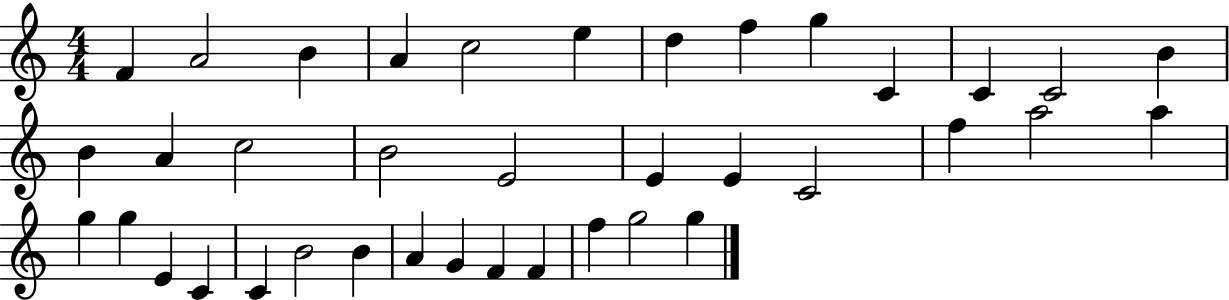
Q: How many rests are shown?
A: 0